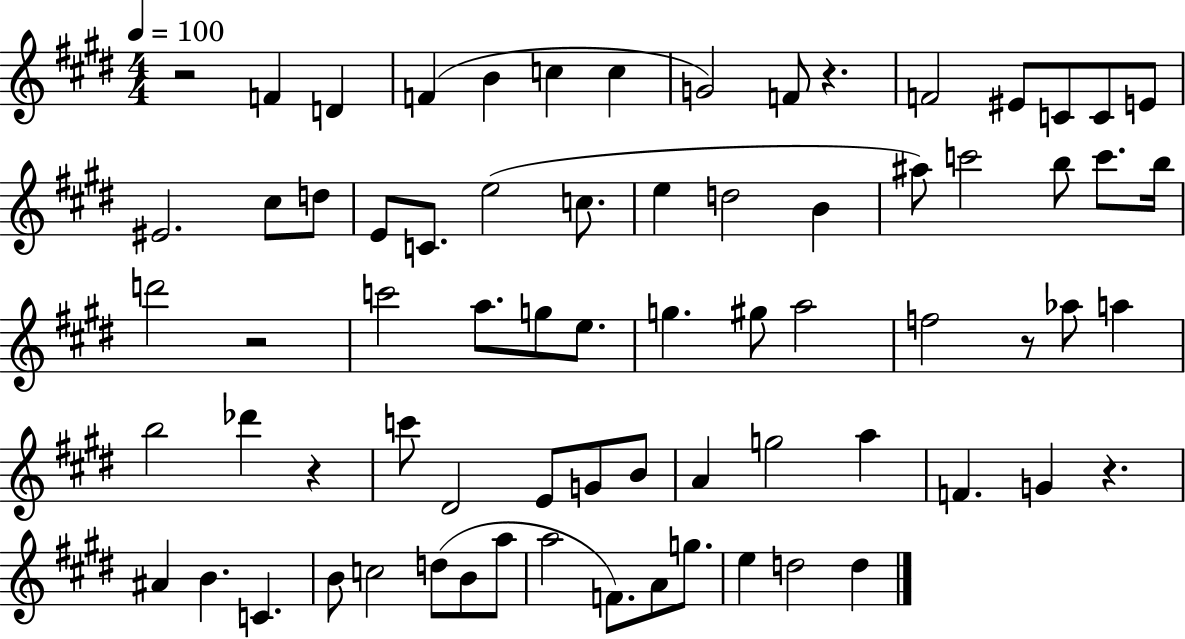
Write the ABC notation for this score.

X:1
T:
M:4/4
L:1/8
Q:1/4=100
K:E
z4 =F2 =D2 | (=F2 B2 =c2 =c2 | =G4) =F z3 | =F4 ^E =C =C =E |
^E6 c =d | E =C3/2 (e4 =c3/2 | e2 =d4 B2 | ^a) =c'4 b =c'3/2 b/2 |
=d'4 z4 | =c'4 a3/2 =g e3/2 | =g3 ^g a4 | =f4 z _a =a2 |
b4 _d'2 z2 | =c' D4 E =G B | A2 =g4 a2 | =F3 =G2 z3 |
^A2 B3 =C3 | B =c4 (=d B a | a4 =F3/2) A =g3/2 | e2 =d4 =d2 |]